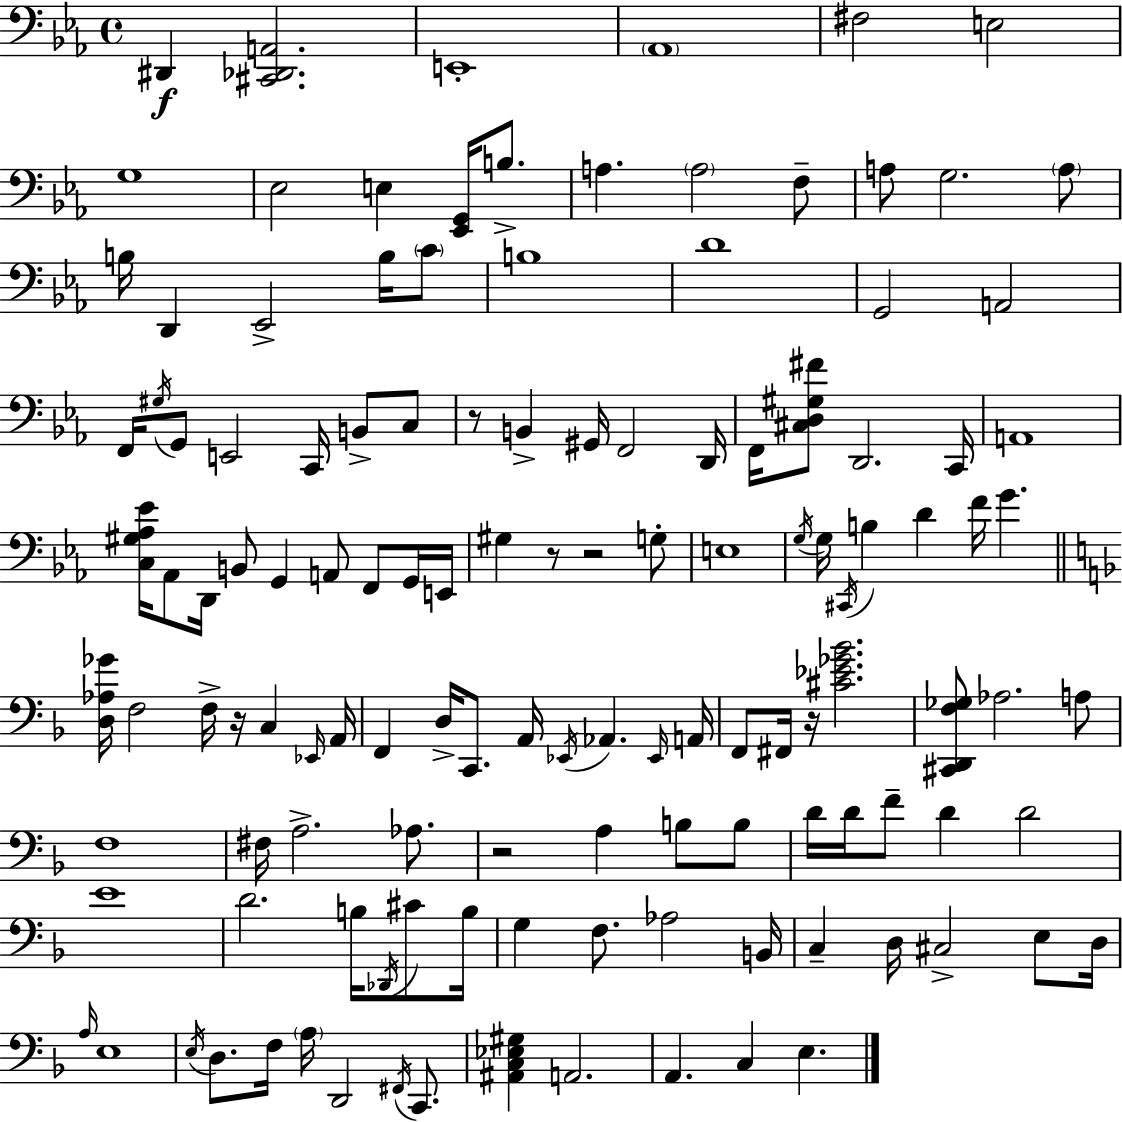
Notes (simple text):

D#2/q [C#2,Db2,A2]/h. E2/w Ab2/w F#3/h E3/h G3/w Eb3/h E3/q [Eb2,G2]/s B3/e. A3/q. A3/h F3/e A3/e G3/h. A3/e B3/s D2/q Eb2/h B3/s C4/e B3/w D4/w G2/h A2/h F2/s {G#3/s} G2/e E2/h C2/s B2/e C3/e R/e B2/q G#2/s F2/h D2/s F2/s [C#3,D3,G#3,F#4]/e D2/h. C2/s A2/w [C3,G#3,Ab3,Eb4]/s Ab2/e D2/s B2/e G2/q A2/e F2/e G2/s E2/s G#3/q R/e R/h G3/e E3/w {G3/s} G3/s {C#2/s} B3/q D4/q F4/s G4/q. [D3,Ab3,Gb4]/s F3/h F3/s R/s C3/q {Eb2/s} A2/s F2/q D3/s C2/e. A2/s {Eb2/s} Ab2/q. {Eb2/s} A2/s F2/e F#2/s R/s [C#4,Eb4,Gb4,Bb4]/h. [C#2,D2,F3,Gb3]/e Ab3/h. A3/e F3/w F#3/s A3/h. Ab3/e. R/h A3/q B3/e B3/e D4/s D4/s F4/e D4/q D4/h E4/w D4/h. B3/s {Db2/s} C#4/e B3/s G3/q F3/e. Ab3/h B2/s C3/q D3/s C#3/h E3/e D3/s {A3/s} E3/w {E3/s} D3/e. F3/s A3/s D2/h {F#2/s} C2/e. [A#2,C3,Eb3,G#3]/q A2/h. A2/q. C3/q E3/q.